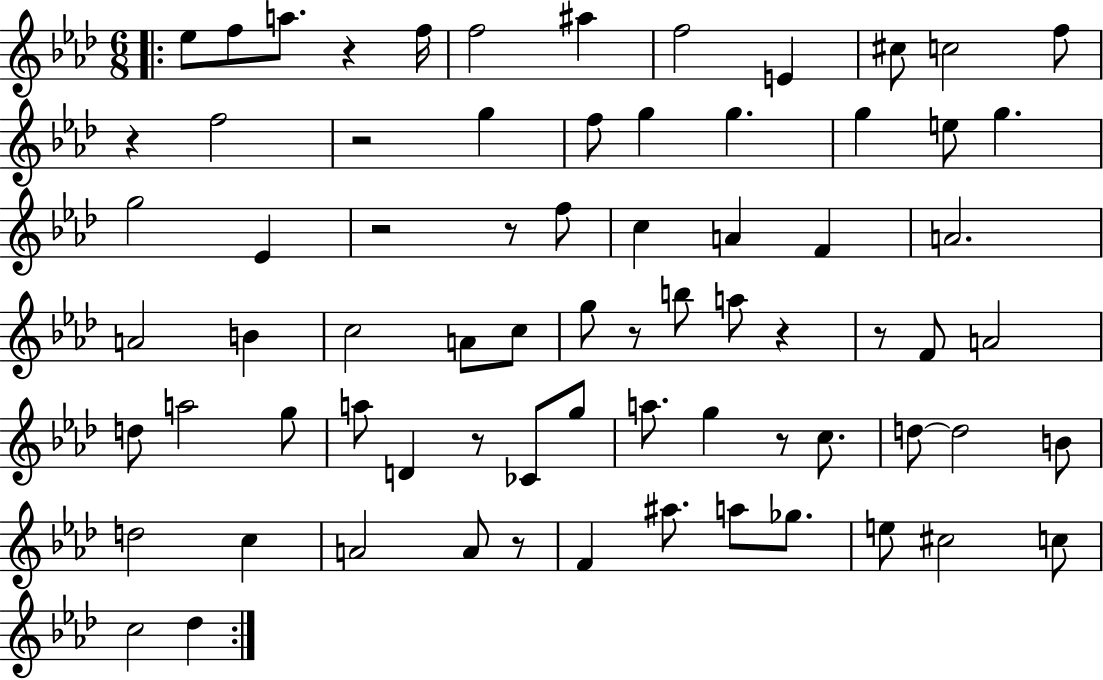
{
  \clef treble
  \numericTimeSignature
  \time 6/8
  \key aes \major
  \repeat volta 2 { \bar ".|:" ees''8 f''8 a''8. r4 f''16 | f''2 ais''4 | f''2 e'4 | cis''8 c''2 f''8 | \break r4 f''2 | r2 g''4 | f''8 g''4 g''4. | g''4 e''8 g''4. | \break g''2 ees'4 | r2 r8 f''8 | c''4 a'4 f'4 | a'2. | \break a'2 b'4 | c''2 a'8 c''8 | g''8 r8 b''8 a''8 r4 | r8 f'8 a'2 | \break d''8 a''2 g''8 | a''8 d'4 r8 ces'8 g''8 | a''8. g''4 r8 c''8. | d''8~ d''2 b'8 | \break d''2 c''4 | a'2 a'8 r8 | f'4 ais''8. a''8 ges''8. | e''8 cis''2 c''8 | \break c''2 des''4 | }
}